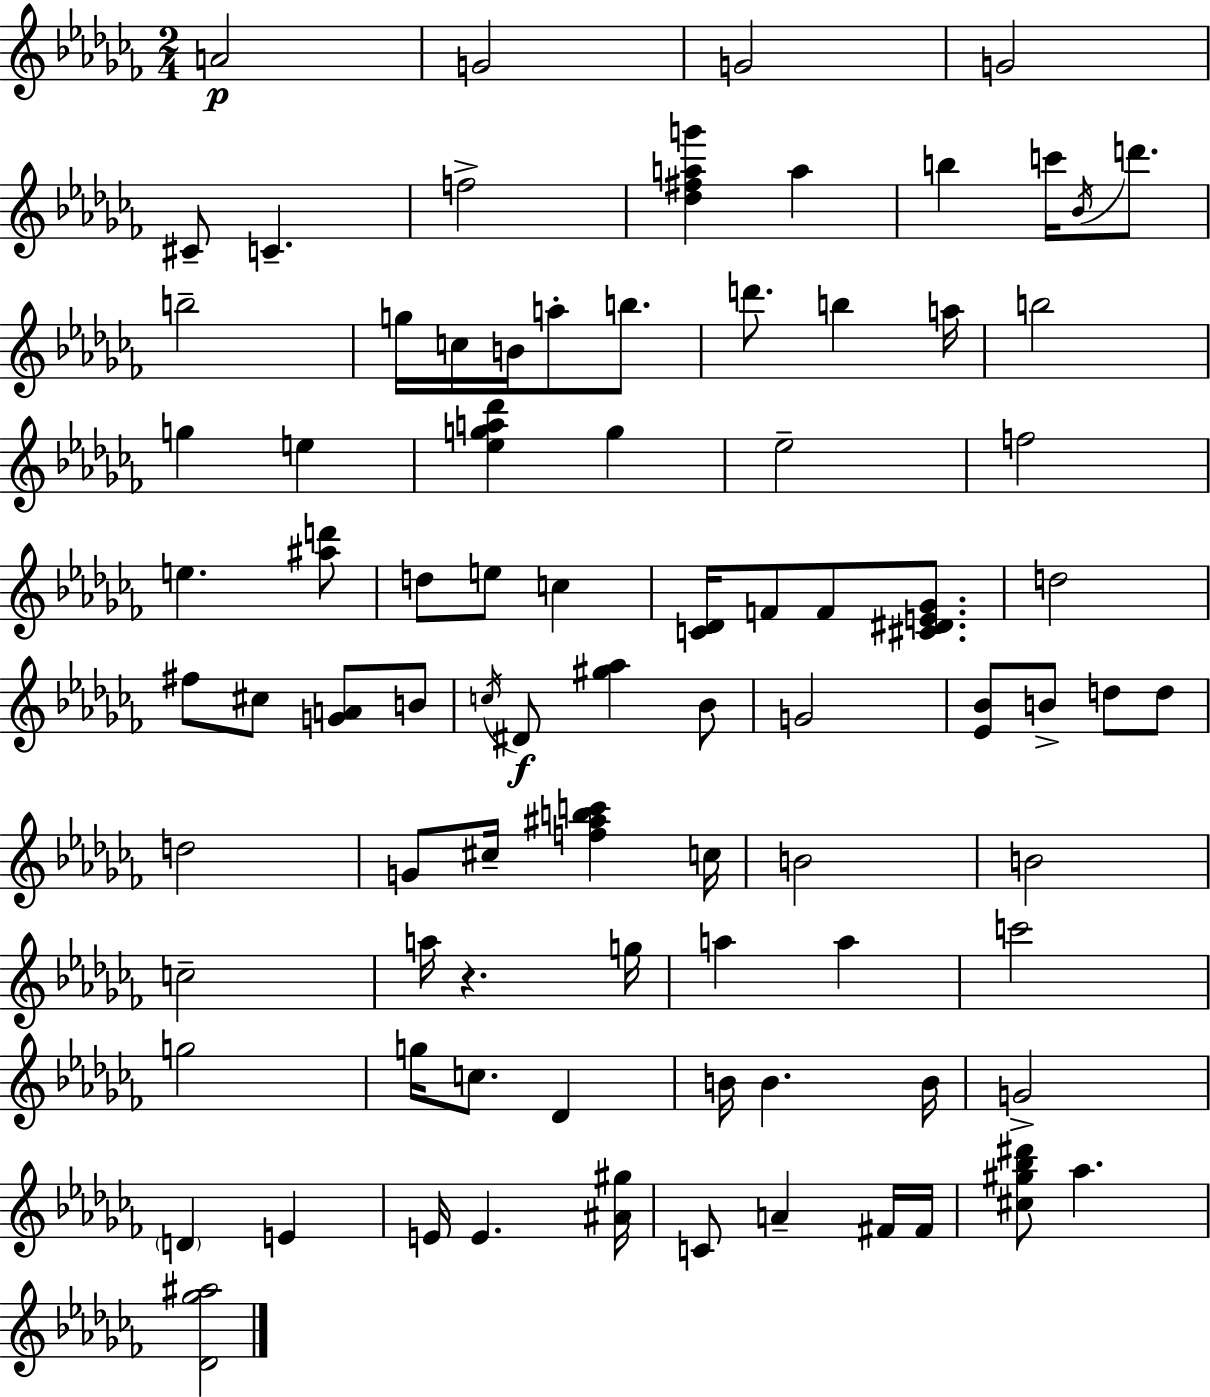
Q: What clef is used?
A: treble